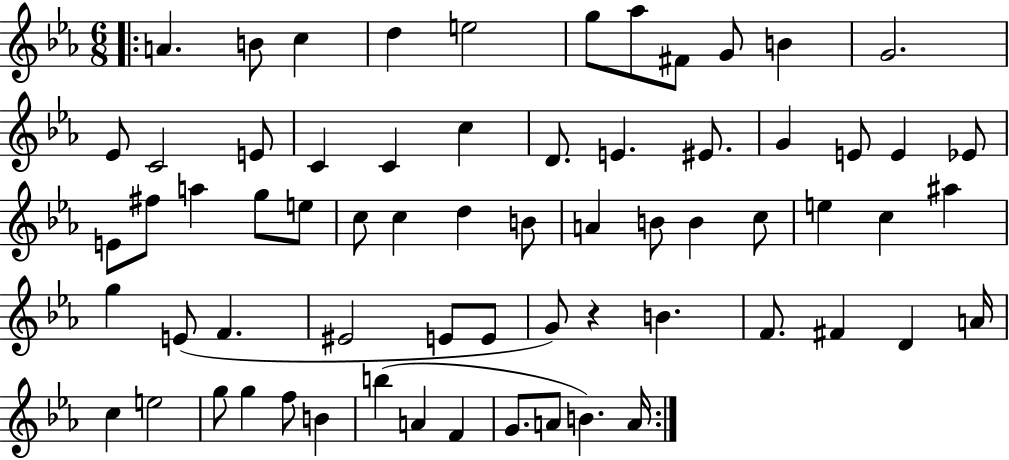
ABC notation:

X:1
T:
M:6/8
L:1/8
K:Eb
|: =A3 =B c2 | d2 =e4 | g a ^F G =B2 | G6 |
E C4 =E | C2 C2 c2 | D3/2 =E3 ^E3/2 | G2 =E =E2 _E |
=E ^f =a2 g =e | c c2 d2 =B | =A2 =B =B2 c | =e2 c2 ^a2 |
g2 (=E F3 | ^E4 =E =E | G) z2 =B3 | F3/2 ^F2 D2 =A/2 |
c2 =e4 | g g2 f =B2 | (=b2 =A2 F2 | G3/2 =A =B3) =A/2 :|